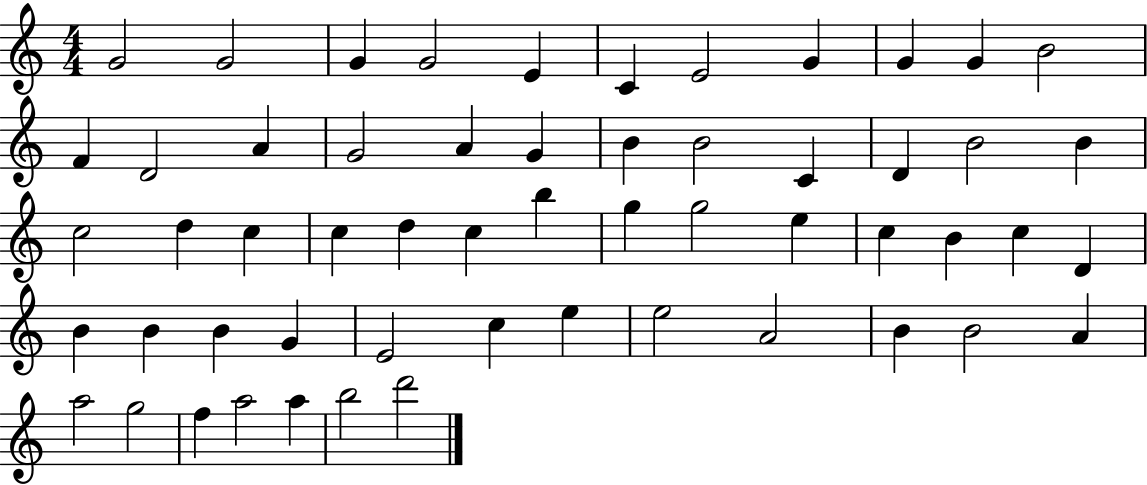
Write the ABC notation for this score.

X:1
T:
M:4/4
L:1/8
K:C
G4 G4 | G2 G4 E2 | C2 E4 G2 | G2 G2 B4 |
F2 D4 A2 | G4 A2 G2 | B2 B4 C2 | D2 B4 B2 |
c4 d2 c2 | c2 d2 c2 b2 | g2 g4 e2 | c2 B2 c2 D2 |
B2 B2 B2 G2 | E4 c2 e2 | e4 A4 | B2 B4 A2 |
a4 g4 | f2 a4 a2 | b4 d'4 |]